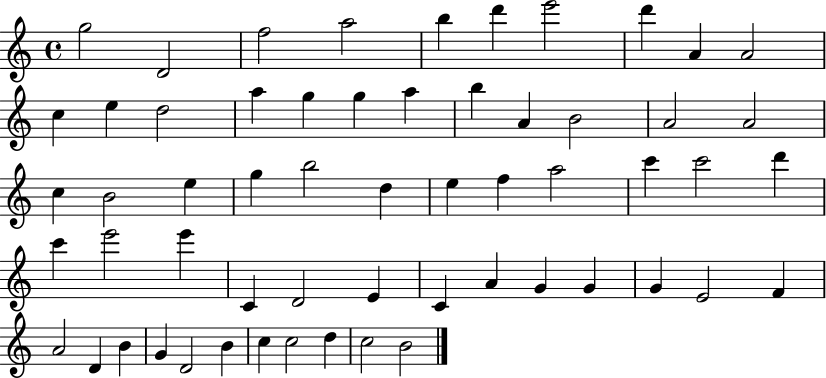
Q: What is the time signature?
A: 4/4